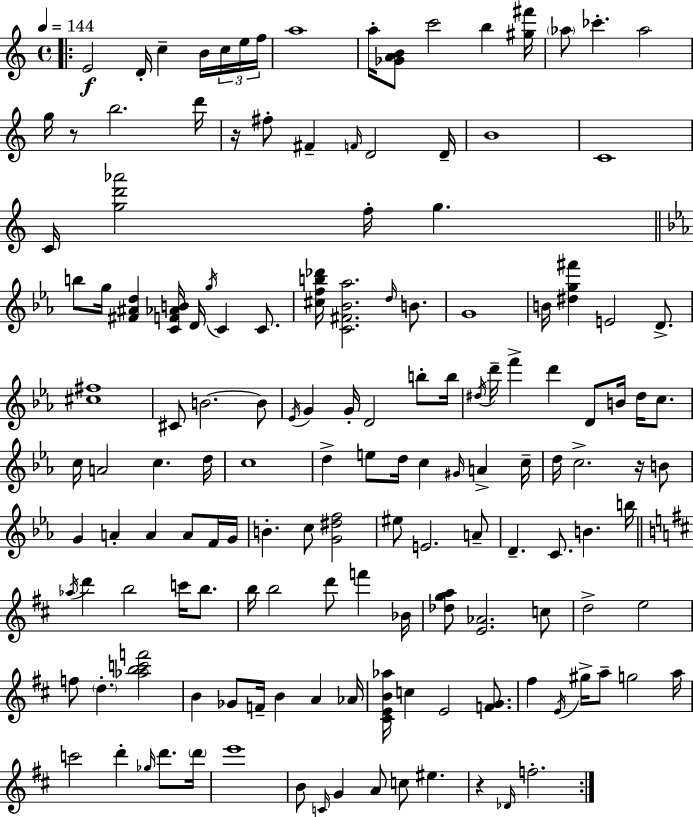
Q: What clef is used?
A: treble